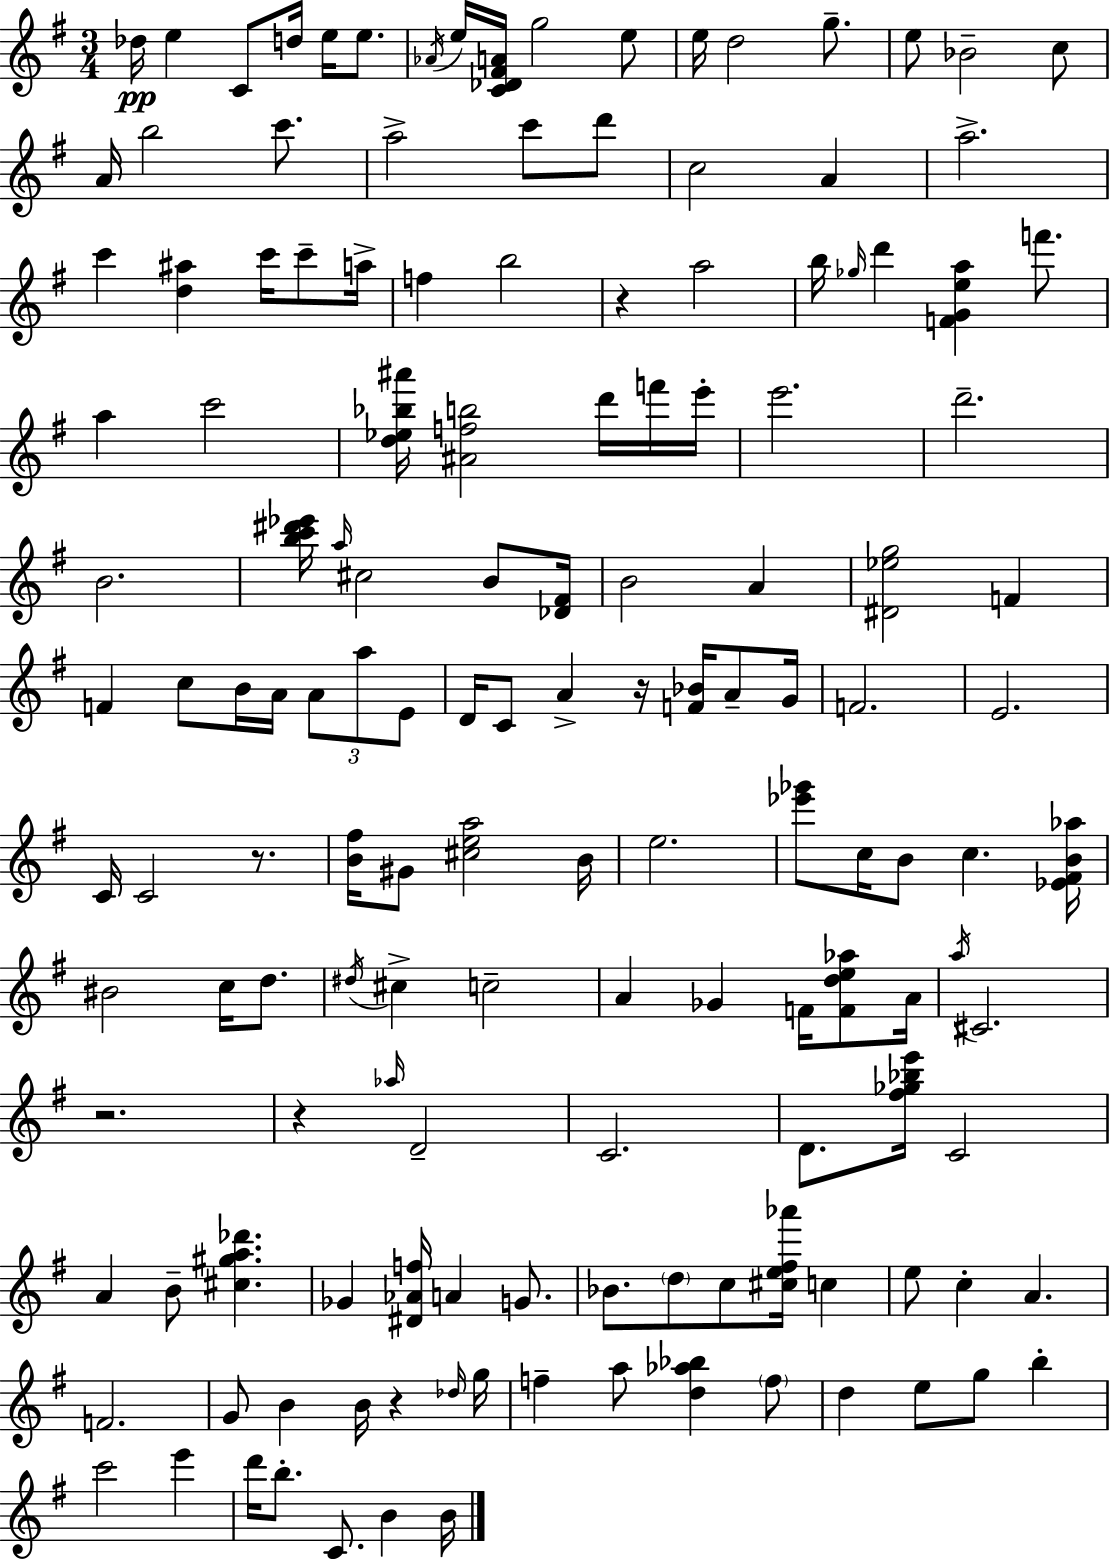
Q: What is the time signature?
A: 3/4